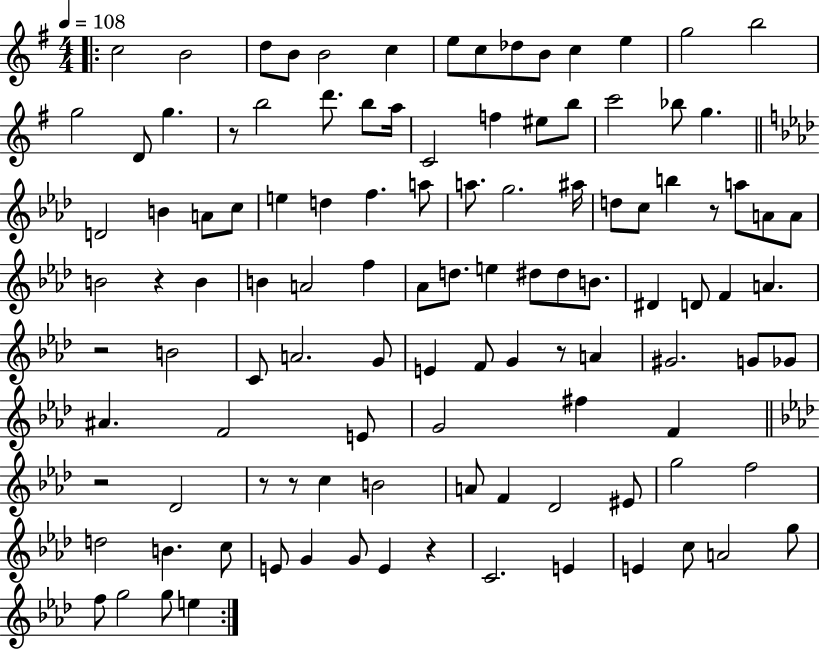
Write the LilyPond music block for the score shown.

{
  \clef treble
  \numericTimeSignature
  \time 4/4
  \key g \major
  \tempo 4 = 108
  \repeat volta 2 { \bar ".|:" c''2 b'2 | d''8 b'8 b'2 c''4 | e''8 c''8 des''8 b'8 c''4 e''4 | g''2 b''2 | \break g''2 d'8 g''4. | r8 b''2 d'''8. b''8 a''16 | c'2 f''4 eis''8 b''8 | c'''2 bes''8 g''4. | \break \bar "||" \break \key aes \major d'2 b'4 a'8 c''8 | e''4 d''4 f''4. a''8 | a''8. g''2. ais''16 | d''8 c''8 b''4 r8 a''8 a'8 a'8 | \break b'2 r4 b'4 | b'4 a'2 f''4 | aes'8 d''8. e''4 dis''8 dis''8 b'8. | dis'4 d'8 f'4 a'4. | \break r2 b'2 | c'8 a'2. g'8 | e'4 f'8 g'4 r8 a'4 | gis'2. g'8 ges'8 | \break ais'4. f'2 e'8 | g'2 fis''4 f'4 | \bar "||" \break \key aes \major r2 des'2 | r8 r8 c''4 b'2 | a'8 f'4 des'2 eis'8 | g''2 f''2 | \break d''2 b'4. c''8 | e'8 g'4 g'8 e'4 r4 | c'2. e'4 | e'4 c''8 a'2 g''8 | \break f''8 g''2 g''8 e''4 | }
}